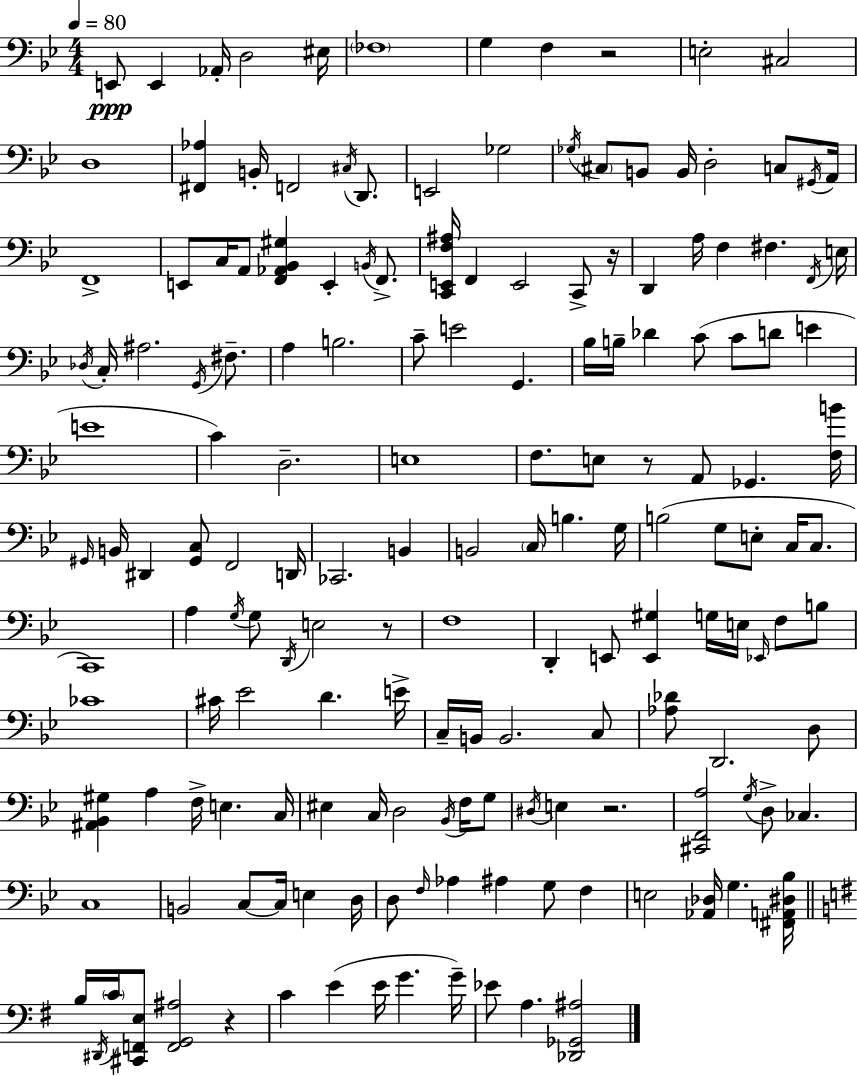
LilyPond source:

{
  \clef bass
  \numericTimeSignature
  \time 4/4
  \key g \minor
  \tempo 4 = 80
  e,8\ppp e,4 aes,16-. d2 eis16 | \parenthesize fes1 | g4 f4 r2 | e2-. cis2 | \break d1 | <fis, aes>4 b,16-. f,2 \acciaccatura { cis16 } d,8. | e,2 ges2 | \acciaccatura { ges16 } \parenthesize cis8 b,8 b,16 d2-. c8 \acciaccatura { gis,16 } a,16 | \break f,1-> | e,8 c16 a,8 <f, aes, bes, gis>4 e,4-. \acciaccatura { b,16 } f,8.-> | <c, e, f ais>16 f,4 e,2 c,8-> r16 | d,4 a16 f4 fis4. \acciaccatura { f,16 } e16 | \break \acciaccatura { des16 } c16-. ais2. \acciaccatura { g,16 } fis8.-- | a4 b2. | c'8-- e'2 g,4. | bes16 b16-- des'4 c'8( c'8 d'8 e'4 | \break e'1 | c'4) d2.-- | e1 | f8. e8 r8 a,8 ges,4. <f b'>16 | \break \grace { gis,16 } b,16 dis,4 <gis, c>8 f,2 d,16 | ces,2. b,4 | b,2 \parenthesize c16 b4. g16 | b2( g8 e8-. c16 c8. | \break c,1) | a4 \acciaccatura { g16 } g8 \acciaccatura { d,16 } e2 r8 | f1 | d,4-. e,8 <e, gis>4 g16 e16 \grace { ees,16 } f8 b8 | \break ces'1 | cis'16 ees'2 d'4. e'16-> | c16-- b,16 b,2. c8 | <aes des'>8 d,2. d8 | \break <ais, bes, gis>4 a4 f16-> e4. c16 | eis4 c16 d2 \acciaccatura { bes,16 } f16 g8 | \acciaccatura { dis16 } e4 r2. | <cis, f, a>2 \acciaccatura { g16 } d8-> ces4. | \break c1 | b,2 c8~ c16 e4 d16 | d8 \grace { f16 } aes4 ais4 g8 f4 | e2 <aes, des>16 g4. <fis, a, dis bes>16 | \break \bar "||" \break \key g \major b16 \acciaccatura { dis,16 } \parenthesize c'16 <cis, f, e>8 <f, g, ais>2 r4 | c'4 e'4( e'16 g'4. g'16--) | ees'8 a4. <des, ges, ais>2 | \bar "|."
}